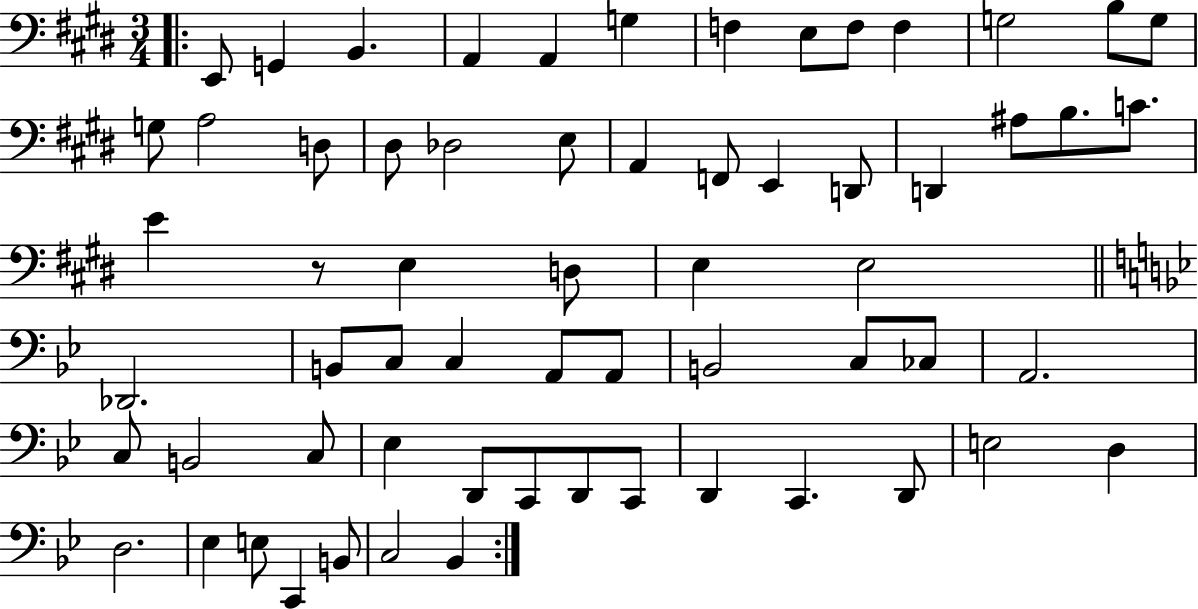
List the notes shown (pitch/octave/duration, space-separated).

E2/e G2/q B2/q. A2/q A2/q G3/q F3/q E3/e F3/e F3/q G3/h B3/e G3/e G3/e A3/h D3/e D#3/e Db3/h E3/e A2/q F2/e E2/q D2/e D2/q A#3/e B3/e. C4/e. E4/q R/e E3/q D3/e E3/q E3/h Db2/h. B2/e C3/e C3/q A2/e A2/e B2/h C3/e Cb3/e A2/h. C3/e B2/h C3/e Eb3/q D2/e C2/e D2/e C2/e D2/q C2/q. D2/e E3/h D3/q D3/h. Eb3/q E3/e C2/q B2/e C3/h Bb2/q